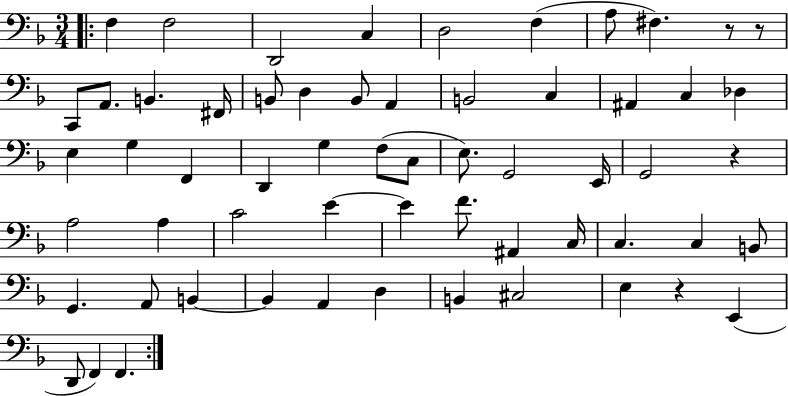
{
  \clef bass
  \numericTimeSignature
  \time 3/4
  \key f \major
  \repeat volta 2 { \bar ".|:" f4 f2 | d,2 c4 | d2 f4( | a8 fis4.) r8 r8 | \break c,8 a,8. b,4. fis,16 | b,8 d4 b,8 a,4 | b,2 c4 | ais,4 c4 des4 | \break e4 g4 f,4 | d,4 g4 f8( c8 | e8.) g,2 e,16 | g,2 r4 | \break a2 a4 | c'2 e'4~ | e'4 f'8. ais,4 c16 | c4. c4 b,8 | \break g,4. a,8 b,4~ | b,4 a,4 d4 | b,4 cis2 | e4 r4 e,4( | \break d,8 f,4) f,4. | }
}